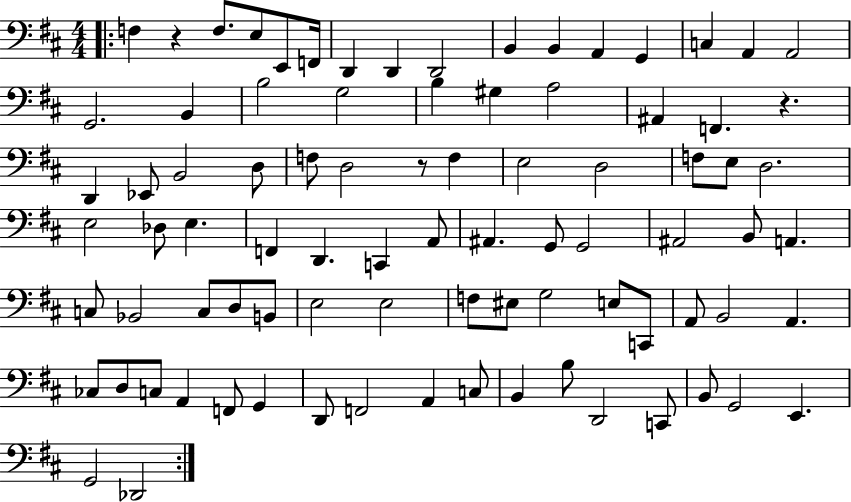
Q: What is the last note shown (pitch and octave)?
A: Db2